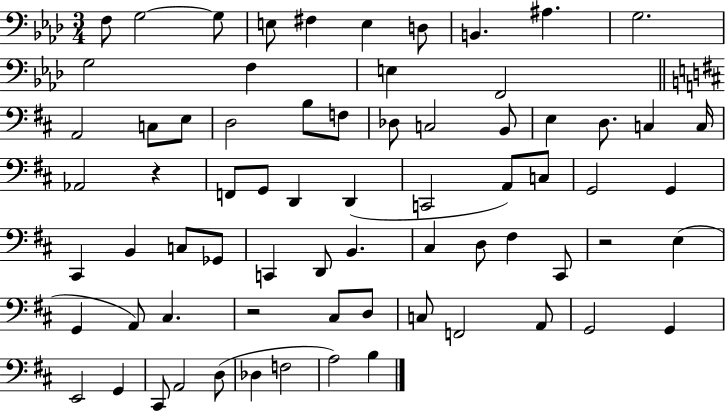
{
  \clef bass
  \numericTimeSignature
  \time 3/4
  \key aes \major
  f8 g2~ g8 | e8 fis4 e4 d8 | b,4. ais4. | g2. | \break g2 f4 | e4 f,2 | \bar "||" \break \key b \minor a,2 c8 e8 | d2 b8 f8 | des8 c2 b,8 | e4 d8. c4 c16 | \break aes,2 r4 | f,8 g,8 d,4 d,4( | c,2 a,8) c8 | g,2 g,4 | \break cis,4 b,4 c8 ges,8 | c,4 d,8 b,4. | cis4 d8 fis4 cis,8 | r2 e4( | \break g,4 a,8) cis4. | r2 cis8 d8 | c8 f,2 a,8 | g,2 g,4 | \break e,2 g,4 | cis,8 a,2 d8( | des4 f2 | a2) b4 | \break \bar "|."
}